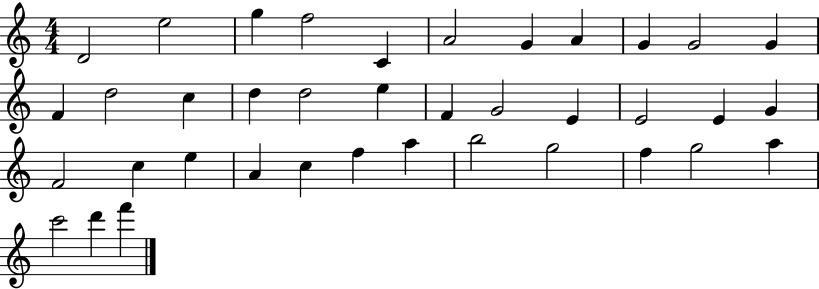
{
  \clef treble
  \numericTimeSignature
  \time 4/4
  \key c \major
  d'2 e''2 | g''4 f''2 c'4 | a'2 g'4 a'4 | g'4 g'2 g'4 | \break f'4 d''2 c''4 | d''4 d''2 e''4 | f'4 g'2 e'4 | e'2 e'4 g'4 | \break f'2 c''4 e''4 | a'4 c''4 f''4 a''4 | b''2 g''2 | f''4 g''2 a''4 | \break c'''2 d'''4 f'''4 | \bar "|."
}